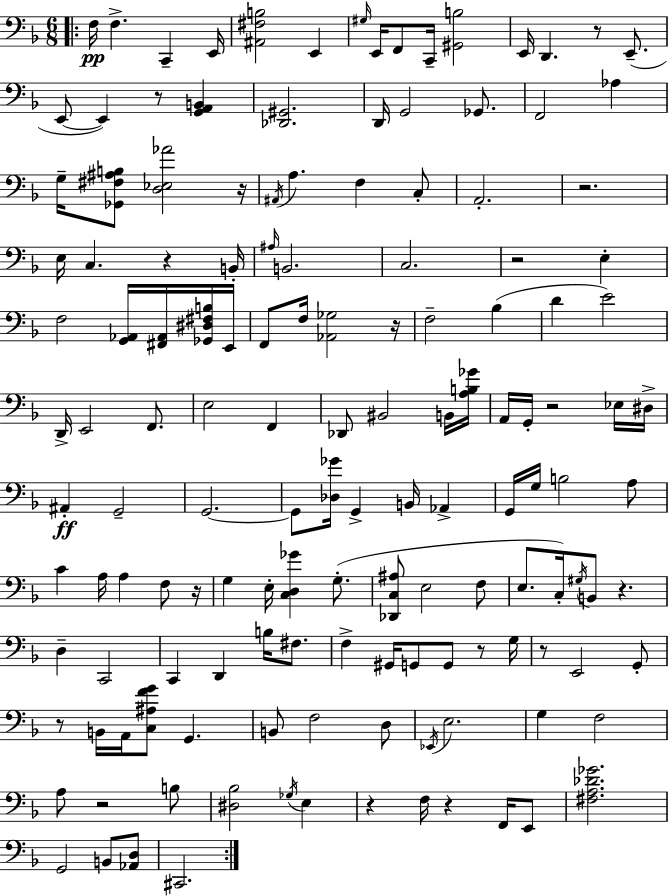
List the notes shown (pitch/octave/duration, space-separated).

F3/s F3/q. C2/q E2/s [A#2,F#3,B3]/h E2/q {G#3/s} E2/s F2/e C2/s [G#2,B3]/h E2/s D2/q. R/e E2/e. E2/e E2/q R/e [G2,A2,B2]/q [Db2,G#2]/h. D2/s G2/h Gb2/e. F2/h Ab3/q G3/s [Gb2,F#3,A#3,B3]/e [D3,Eb3,Ab4]/h R/s {A#2/s} A3/q. F3/q C3/e A2/h. R/h. E3/s C3/q. R/q B2/s {A#3/s} B2/h. C3/h. R/h E3/q F3/h [G2,Ab2]/s [F#2,Ab2]/s [Gb2,D#3,F#3,B3]/s E2/s F2/e F3/s [Ab2,Gb3]/h R/s F3/h Bb3/q D4/q E4/h D2/s E2/h F2/e. E3/h F2/q Db2/e B#2/h B2/s [A3,B3,Gb4]/s A2/s G2/s R/h Eb3/s D#3/s A#2/q G2/h G2/h. G2/e [Db3,Gb4]/s G2/q B2/s Ab2/q G2/s G3/s B3/h A3/e C4/q A3/s A3/q F3/e R/s G3/q E3/s [C3,D3,Gb4]/q G3/e. [Db2,C3,A#3]/e E3/h F3/e E3/e. C3/s {G#3/s} B2/e R/q. D3/q C2/h C2/q D2/q B3/s F#3/e. F3/q G#2/s G2/e G2/e R/e G3/s R/e E2/h G2/e R/e B2/s A2/s [C3,A#3,F4,G4]/e G2/q. B2/e F3/h D3/e {Eb2/s} E3/h. G3/q F3/h A3/e R/h B3/e [D#3,Bb3]/h {Gb3/s} E3/q R/q F3/s R/q F2/s E2/e [F#3,A3,Db4,Gb4]/h. G2/h B2/e [Ab2,D3]/e C#2/h.